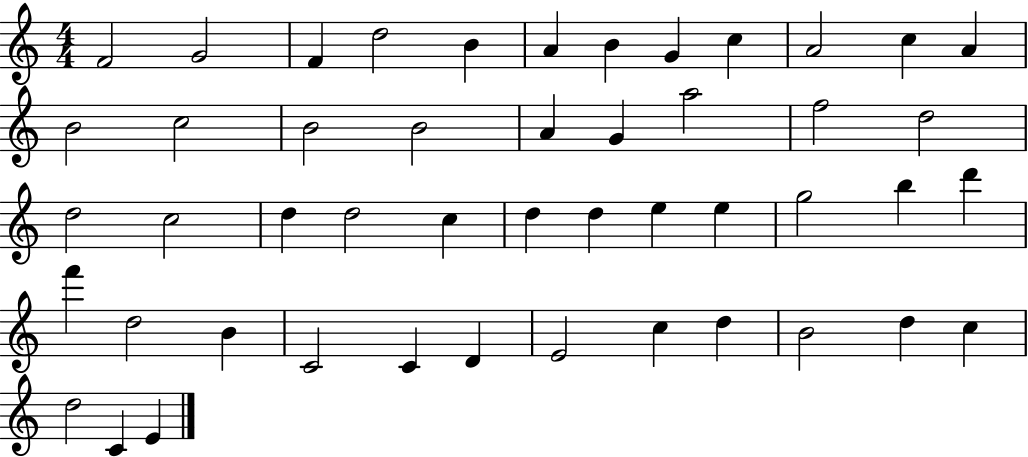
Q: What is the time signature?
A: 4/4